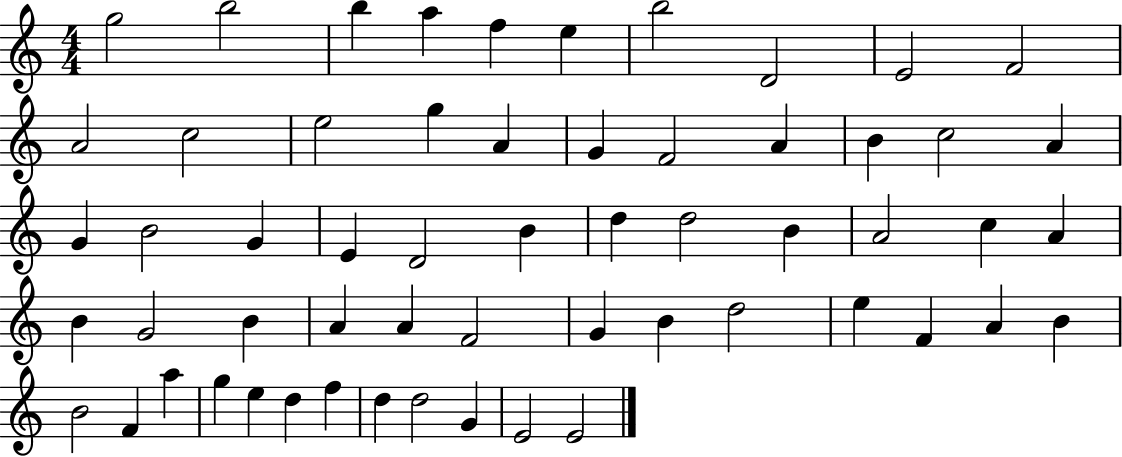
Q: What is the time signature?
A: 4/4